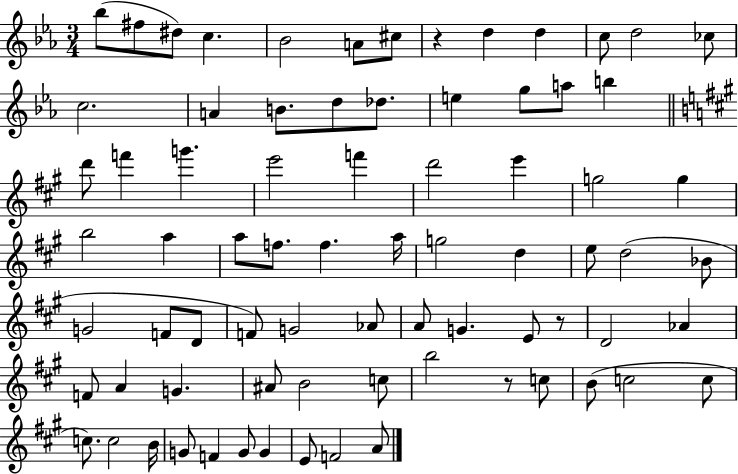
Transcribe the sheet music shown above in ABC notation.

X:1
T:
M:3/4
L:1/8
K:Eb
(b ^f ^d) c3 | B4 =A ^c | z2 d2 d2 | c d4 _c |
c6 | =A2 =B3/2 d _d3/2 | =e2 g =a =b2 ||
K:A
d' =f'2 =g'3 | e'4 =f'2 | d'4 e'2 | =g4 =g2 |
b4 a2 | a =f3/2 =f3 a/2 | =g4 d2 | e (d4 _B |
=G4 =F D | =F) =G4 _A | A =G3 E z | D4 _A2 |
=F A2 =G3 | ^A B4 =c | b4 z =c | (B =c4 =c |
=c3/2) =c4 B/2 | =G =F2 =G =G2 | E =F4 A |]